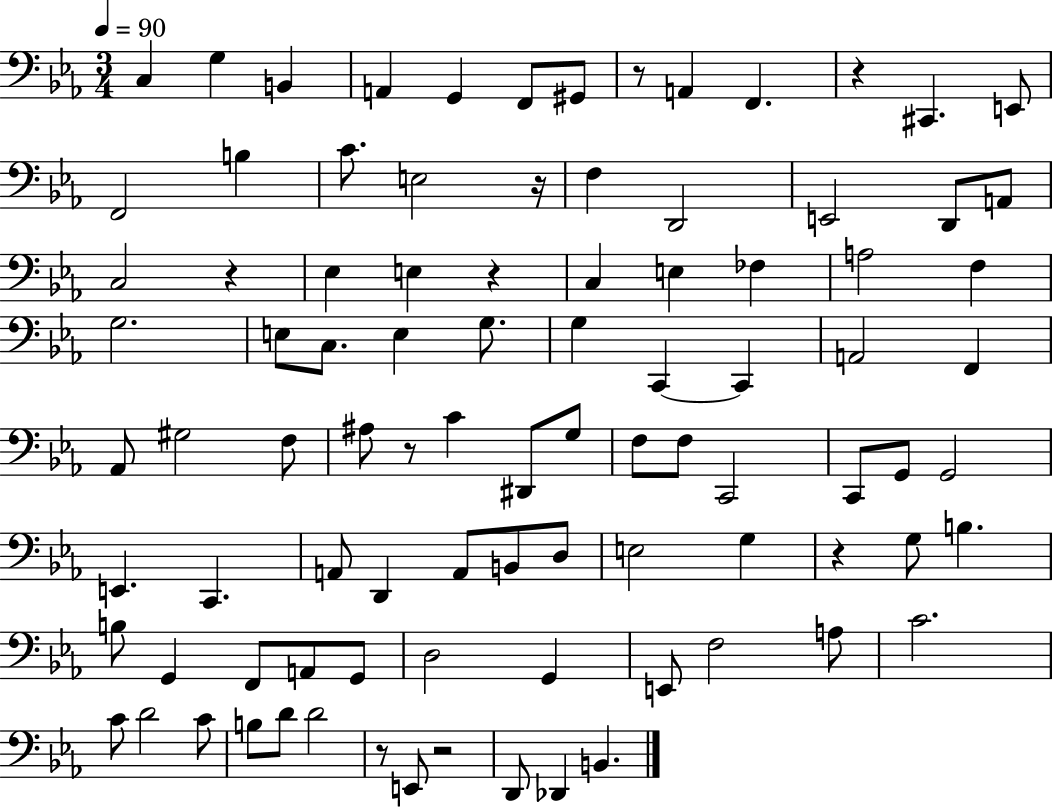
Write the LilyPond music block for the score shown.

{
  \clef bass
  \numericTimeSignature
  \time 3/4
  \key ees \major
  \tempo 4 = 90
  c4 g4 b,4 | a,4 g,4 f,8 gis,8 | r8 a,4 f,4. | r4 cis,4. e,8 | \break f,2 b4 | c'8. e2 r16 | f4 d,2 | e,2 d,8 a,8 | \break c2 r4 | ees4 e4 r4 | c4 e4 fes4 | a2 f4 | \break g2. | e8 c8. e4 g8. | g4 c,4~ c,4 | a,2 f,4 | \break aes,8 gis2 f8 | ais8 r8 c'4 dis,8 g8 | f8 f8 c,2 | c,8 g,8 g,2 | \break e,4. c,4. | a,8 d,4 a,8 b,8 d8 | e2 g4 | r4 g8 b4. | \break b8 g,4 f,8 a,8 g,8 | d2 g,4 | e,8 f2 a8 | c'2. | \break c'8 d'2 c'8 | b8 d'8 d'2 | r8 e,8 r2 | d,8 des,4 b,4. | \break \bar "|."
}